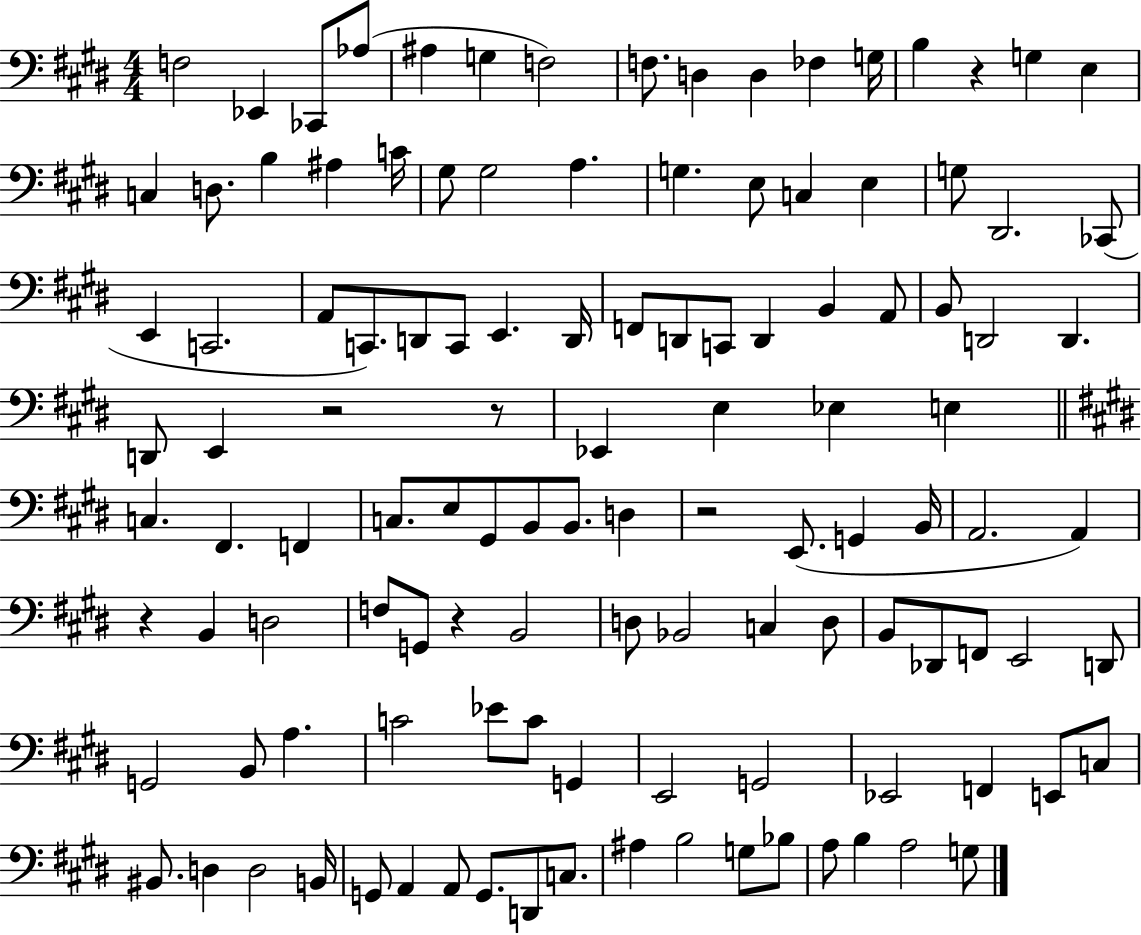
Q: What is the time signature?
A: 4/4